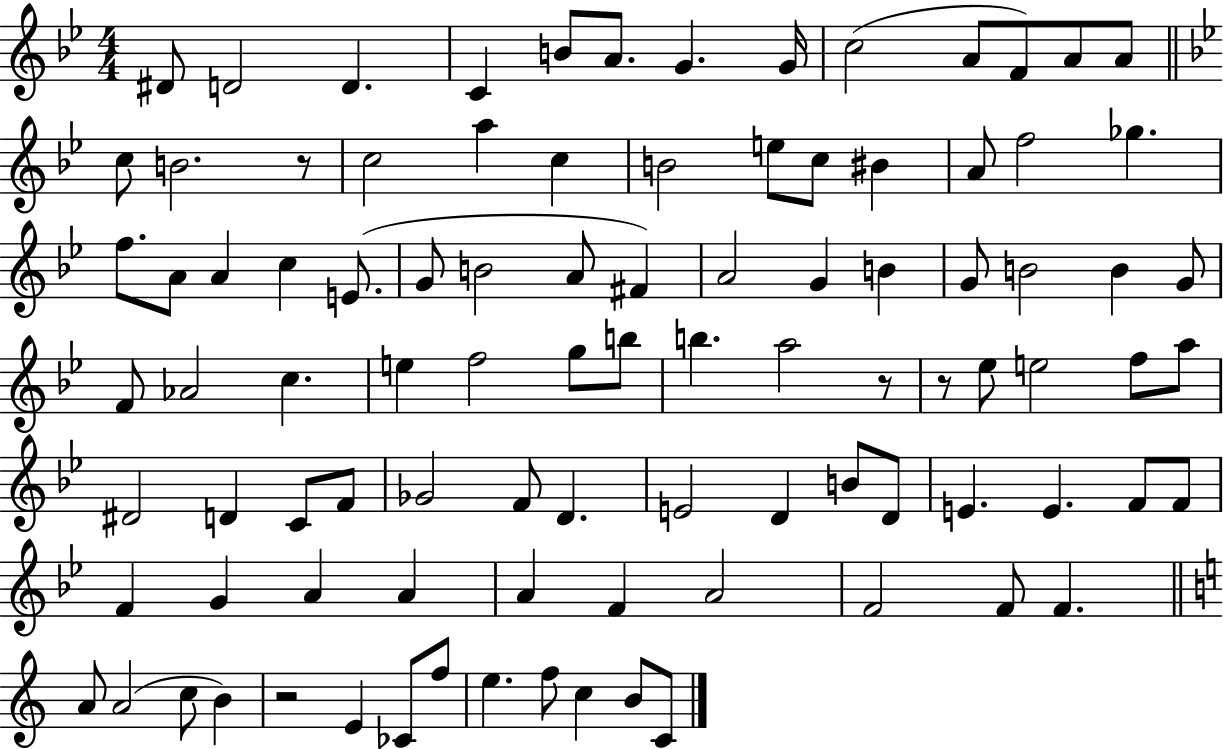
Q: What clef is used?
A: treble